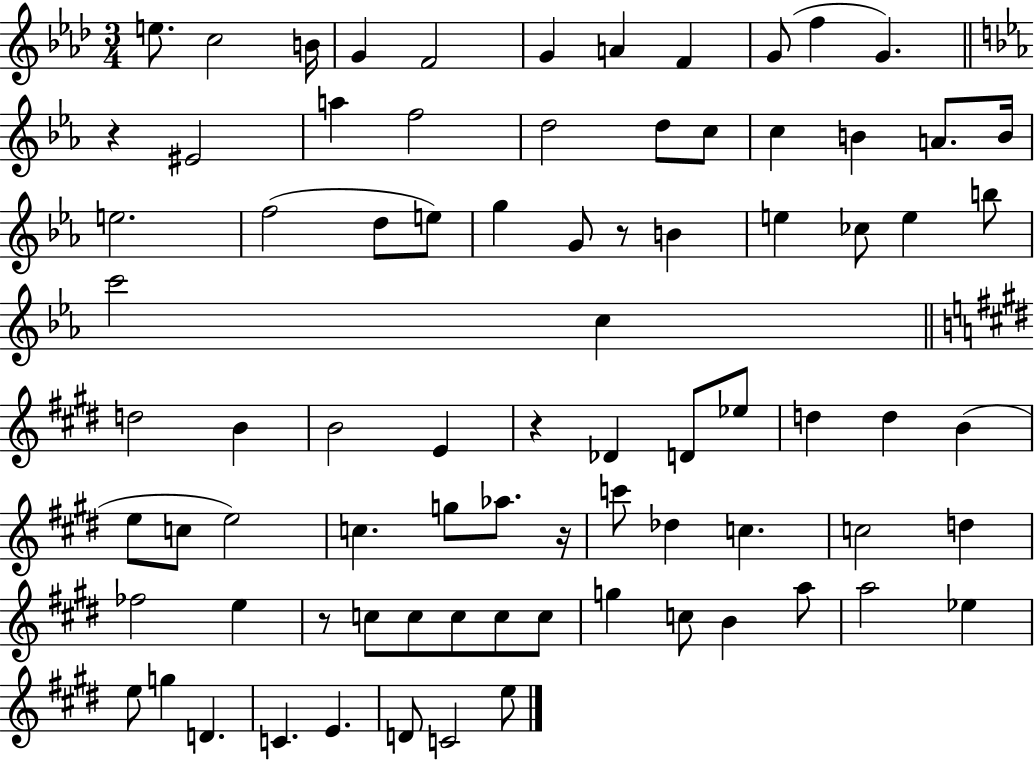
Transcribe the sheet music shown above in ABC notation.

X:1
T:
M:3/4
L:1/8
K:Ab
=e3/2 c4 =B/2 | G2 F4 | G2 =A2 F2 | (G f2 G3) ||
K:Eb
z2 ^E4 | =a2 f4 | d4 d c | c2 =B2 =A3/2 =B/2 |
=e6 | (f4 d =e) | g2 G z =B2 | =e2 _c =e2 =b |
c'4 c2 ||
K:E
=d4 B2 | B4 E2 | z2 _D2 =D _e | =d2 =d2 (B2 |
e =c e4) | =c3 =g _a3/2 z/2 | =c' _d2 =c3 | =c4 =d2 |
_f4 e2 | z =c =c =c =c =c | =g2 =c B2 a | a4 _e2 |
e =g2 =D3 | =C3 E3 | =D =C4 e |]